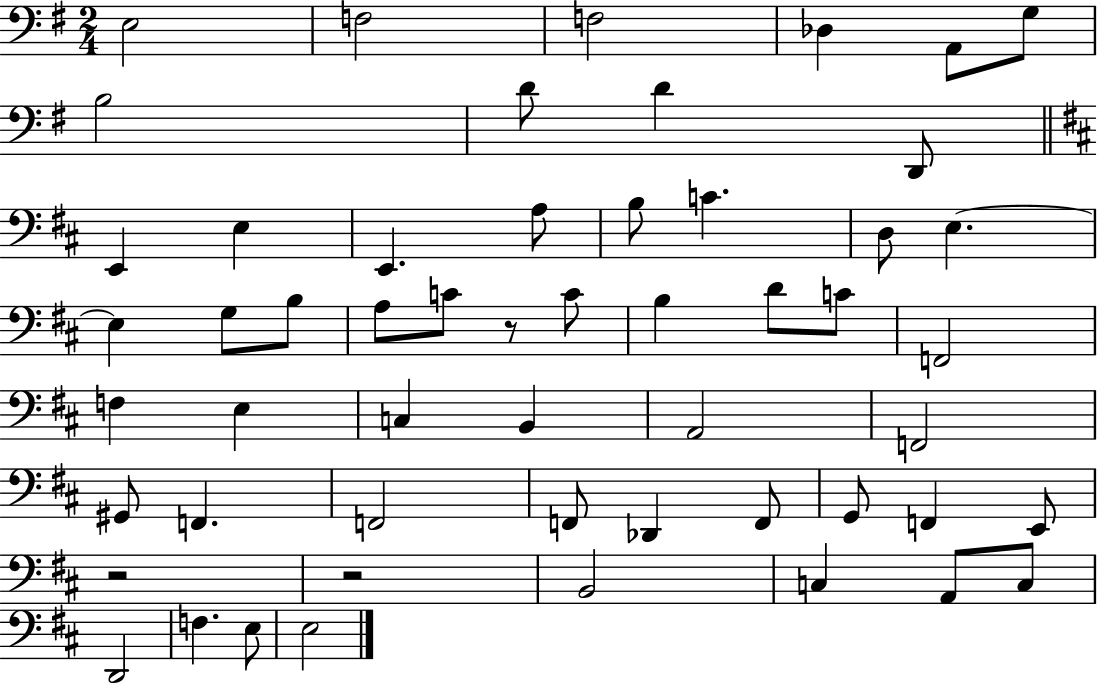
X:1
T:
M:2/4
L:1/8
K:G clef=bass
E,4 | =F,4 | =F,4 | _D,2 A,, G, |
B,4 | D D2 D,, ||
K:Bm clef=bass
E,,2 E,2 | E,,3 A, | B, =C3 | D, E,3- |
E,2 G, B, | A, =C z =C | B,2 D =C | =F,,4 |
=F,2 E,2 | =C,2 B,,2 | A,,4 | =F,,4 |
^G,, =F,,3 | =F,,4 | =F,, _D,,2 =F,, | G,, =F,,2 E,, |
z4 | z4 | B,,4 | =C,2 A,, =C, |
D,,4 | =F,3 E, | E,4 |]